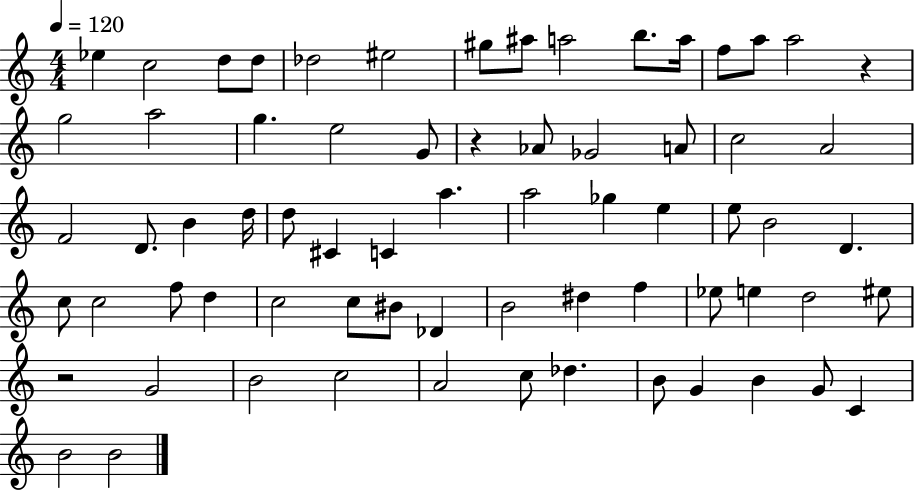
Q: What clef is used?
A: treble